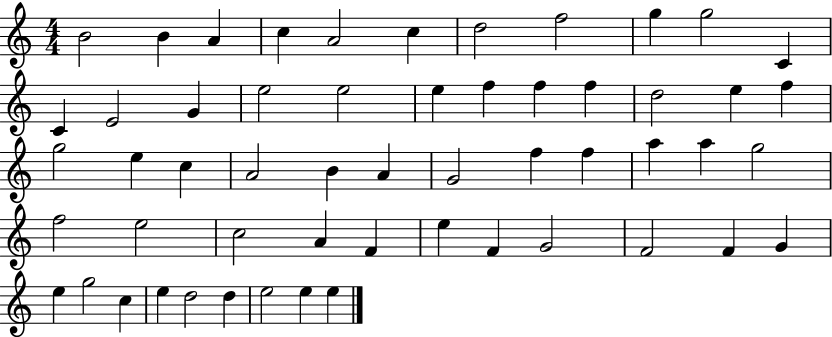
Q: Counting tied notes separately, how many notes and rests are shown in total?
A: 55